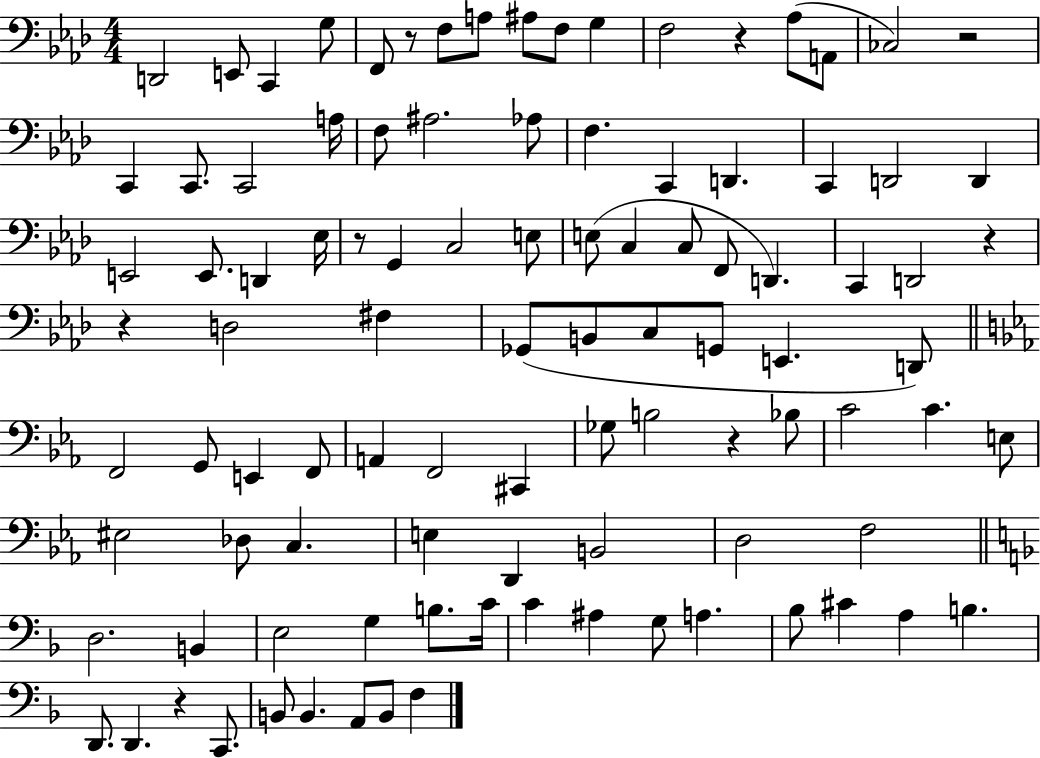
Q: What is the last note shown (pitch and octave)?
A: F3